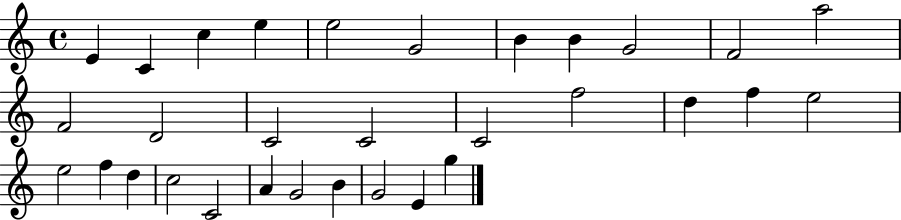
E4/q C4/q C5/q E5/q E5/h G4/h B4/q B4/q G4/h F4/h A5/h F4/h D4/h C4/h C4/h C4/h F5/h D5/q F5/q E5/h E5/h F5/q D5/q C5/h C4/h A4/q G4/h B4/q G4/h E4/q G5/q